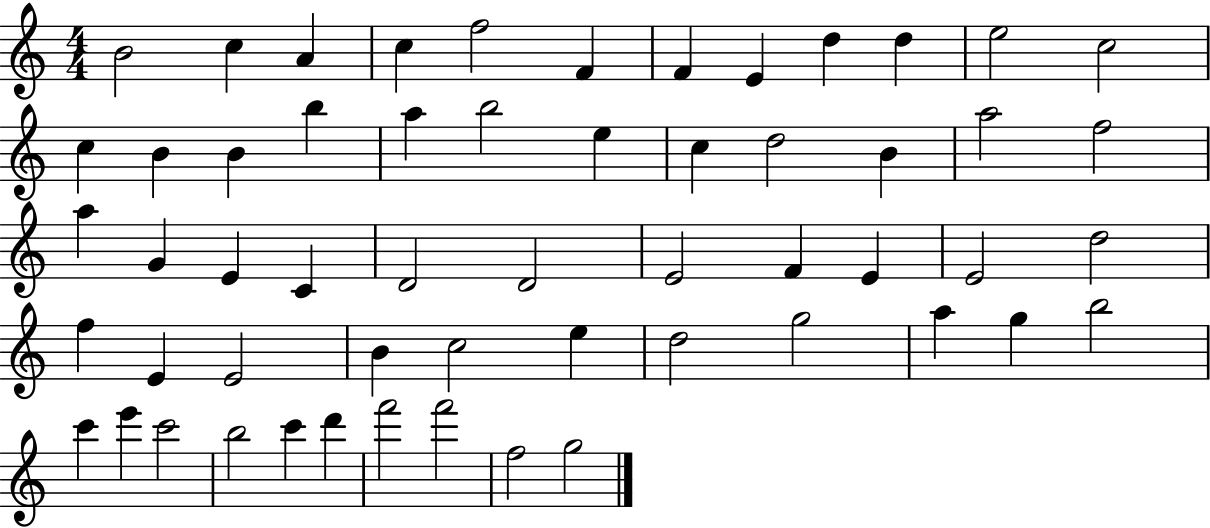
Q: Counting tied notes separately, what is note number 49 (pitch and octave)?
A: C6